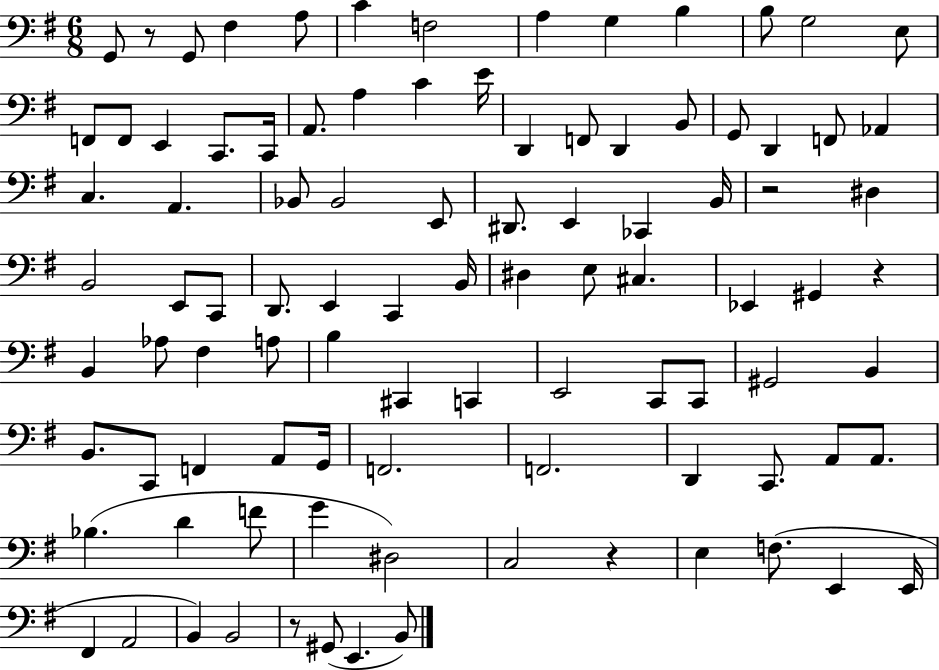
X:1
T:
M:6/8
L:1/8
K:G clef=bass
G,, z G,, F,2 A, | C2 =F,4 | A,2 G,2 B,2 | B, G,4 E, |
=F,, =F,, E,,2 C,,3/2 C,,/2 | A,,3/2 A,2 C2 E/2 | D,,2 =F,, D,,2 B,, | G,, D,,2 =F,, _A,,2 |
C,3 A,,3 | _B,, _B,,4 E,, | ^D,,3/2 E,,2 _C,,2 B,,/2 | z4 ^D,2 |
B,,4 E,, C,, | D,,3/2 E,,2 C,,2 B,,/2 | ^D,2 E, ^C,3 | _E,,2 ^G,,2 z2 |
B,,2 _A, F,2 =A, | B,2 ^C,,2 =C,,2 | E,,4 C,, C,, | ^G,,4 B,,2 |
B,,3/2 C,, =F,,2 A,, G,,/2 | =F,,6 | =F,,6 | D,,2 C,,3/2 A,, A,,3/2 |
(_B,3 D2 =F | G2 ^D,4) | C,4 z2 | E,2 (=F,3/2 E,,2 E,,/2 |
F,,2 A,,4 | B,,2) B,,4 | z (^G,, E,,3 B,,) |]